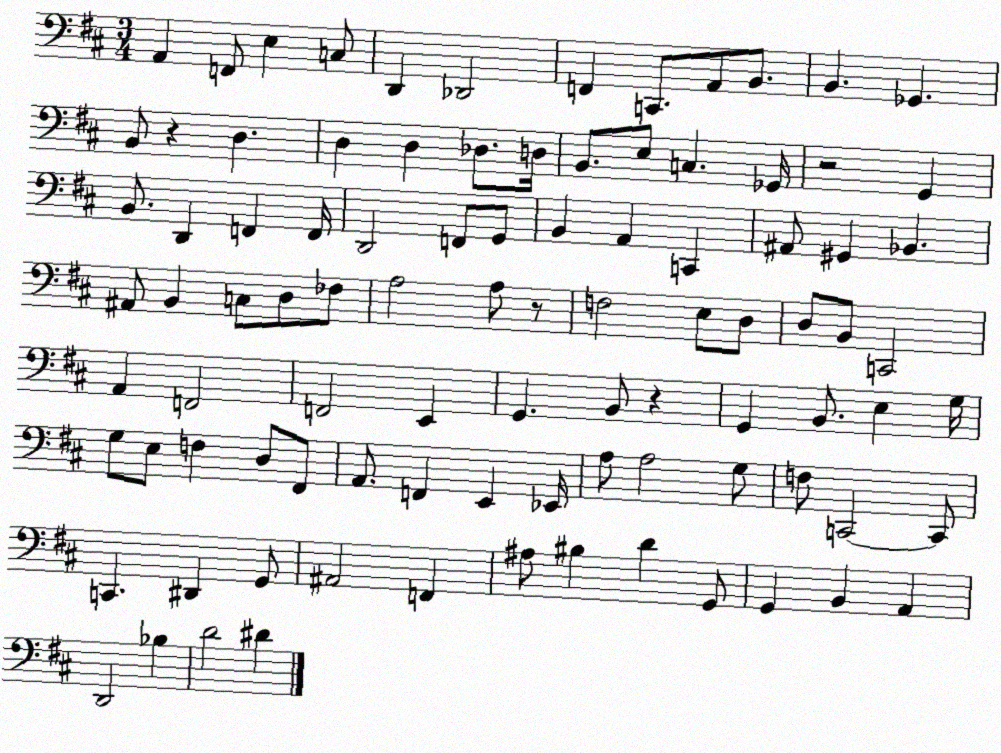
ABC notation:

X:1
T:
M:3/4
L:1/8
K:D clef=bass
A,,2 =F,, E,2 =C, | D,,2 _D,,4 | =F,,2 =C,,3/2 A,, B,,3/2 | B,,3 _G,,3 |
B,, z2 D,3 | D,2 D,2 _D,3/2 =D,/2 | B,,3/2 E, =C,3 _G,,/2 | z4 G,,2 |
B,,3/2 D,,2 =F,,2 =F,,/2 | D,,4 =F,, G,, | B,,2 A,,2 =C,,2 | ^A,, ^G,,2 _B,,3 |
^A,, B,,2 =C, D, _F, | A,4 A, z | =F,4 E, D, | D, B,, =C,,4 |
A,,2 =F,,4 | =F,,4 E,,2 | G,,3 B,, z2 | G,,2 B,,3/2 E,2 G,/2 |
G, E, =F,2 D, ^F,, | A,,3/2 =F,,2 E,,2 _E,,/2 | A, A,4 G, | =F, =C,,4- =C,, |
=C,,3 ^D,,2 G,, | ^A,,4 =F,,2 | ^A, ^B,2 D2 G,, | G,,2 B,,2 A,,2 |
D,,4 _B,2 | D4 ^D2 |]